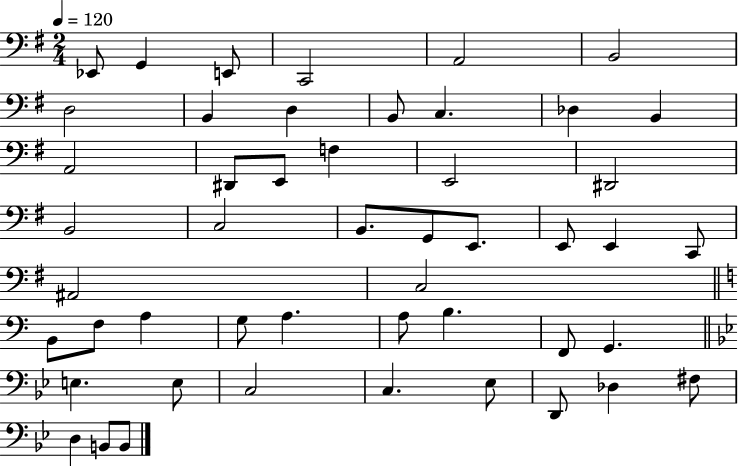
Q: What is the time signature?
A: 2/4